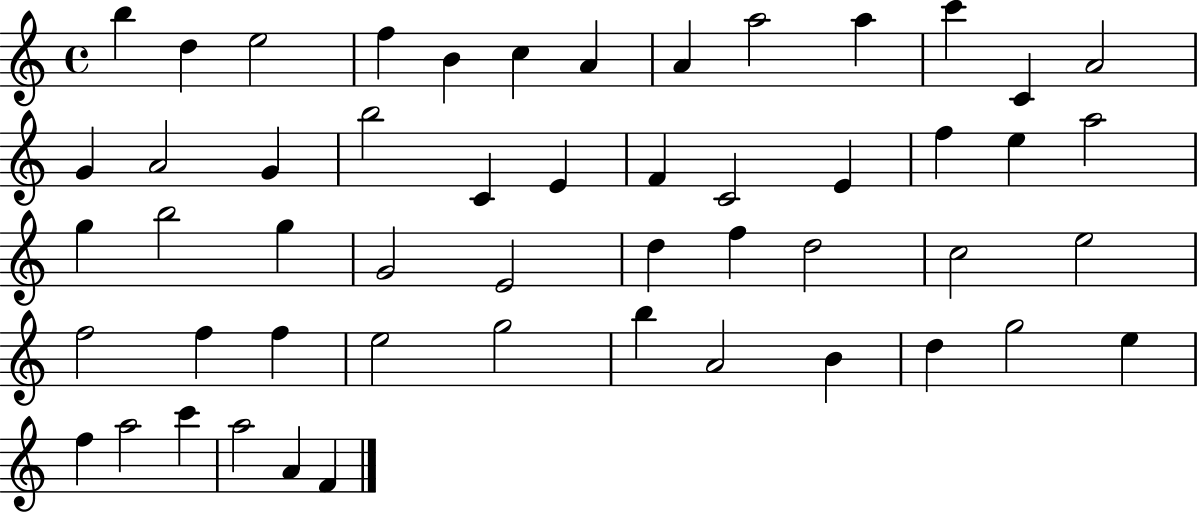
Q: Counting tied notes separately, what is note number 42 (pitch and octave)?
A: A4